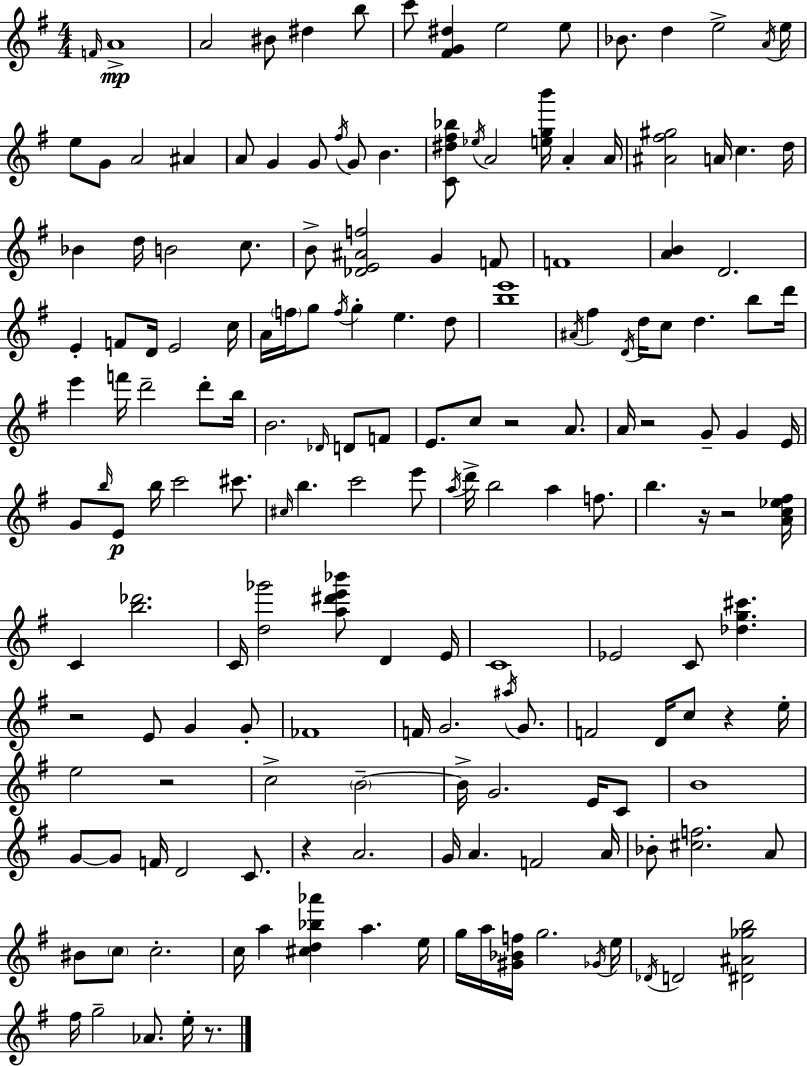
{
  \clef treble
  \numericTimeSignature
  \time 4/4
  \key g \major
  \grace { f'16 }\mp a'1-> | a'2 bis'8 dis''4 b''8 | c'''8 <fis' g' dis''>4 e''2 e''8 | bes'8. d''4 e''2-> \acciaccatura { a'16 } e''16 | \break e''8 g'8 a'2 ais'4 | a'8 g'4 g'8 \acciaccatura { fis''16 } g'8 b'4. | <c' dis'' fis'' bes''>8 \acciaccatura { ees''16 } a'2 <e'' g'' b'''>16 a'4-. a'16 | <ais' fis'' gis''>2 a'16 c''4. d''16 | \break bes'4 d''16 b'2 c''8. | b'8-> <des' e' ais' f''>2 g'4 f'8 | f'1 | <a' b'>4 d'2. | \break e'4-. f'8 d'16 e'2 c''16 | a'16 \parenthesize f''16 g''8 \acciaccatura { f''16 } g''4-. e''4. d''8 | <b'' e'''>1 | \acciaccatura { ais'16 } fis''4 \acciaccatura { d'16 } d''16 c''8 d''4. b''8 d'''16 | \break e'''4 f'''16 d'''2-- d'''8-. b''16 | b'2. \grace { des'16 } d'8 f'8 | e'8. c''8 r2 a'8. | a'16 r2 g'8-- g'4 e'16 | \break g'8 \grace { b''16 } e'8\p b''16 c'''2 cis'''8. | \grace { cis''16 } b''4. c'''2 e'''8 | \acciaccatura { a''16 } d'''16-> b''2 a''4 f''8. | b''4. r16 r2 <a' c'' ees'' fis''>16 | \break c'4 <b'' des'''>2. | c'16 <d'' ges'''>2 <a'' dis''' e''' bes'''>8 d'4 e'16 | c'1 | ees'2 c'8 <des'' g'' cis'''>4. | \break r2 e'8 g'4 g'8-. | fes'1 | f'16 g'2. \acciaccatura { ais''16 } g'8. | f'2 d'16 c''8 r4 e''16-. | \break e''2 r2 | c''2-> \parenthesize b'2--~ | b'16-> g'2. e'16 c'8 | b'1 | \break g'8~ g'8 f'16 d'2 c'8. | r4 a'2. | g'16 a'4. f'2 a'16 | bes'8-. <cis'' f''>2. a'8 | \break bis'8 \parenthesize c''8 c''2.-. | c''16 a''4 <cis'' d'' bes'' aes'''>4 a''4. e''16 | g''16 a''16 <gis' bes' f''>16 g''2. \acciaccatura { ges'16 } e''16 | \acciaccatura { des'16 } d'2 <dis' ais' ges'' b''>2 | \break fis''16 g''2-- aes'8. e''16-. r8. | \bar "|."
}